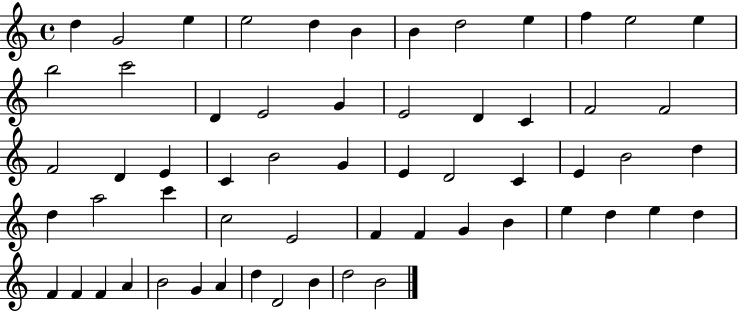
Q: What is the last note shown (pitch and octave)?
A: B4